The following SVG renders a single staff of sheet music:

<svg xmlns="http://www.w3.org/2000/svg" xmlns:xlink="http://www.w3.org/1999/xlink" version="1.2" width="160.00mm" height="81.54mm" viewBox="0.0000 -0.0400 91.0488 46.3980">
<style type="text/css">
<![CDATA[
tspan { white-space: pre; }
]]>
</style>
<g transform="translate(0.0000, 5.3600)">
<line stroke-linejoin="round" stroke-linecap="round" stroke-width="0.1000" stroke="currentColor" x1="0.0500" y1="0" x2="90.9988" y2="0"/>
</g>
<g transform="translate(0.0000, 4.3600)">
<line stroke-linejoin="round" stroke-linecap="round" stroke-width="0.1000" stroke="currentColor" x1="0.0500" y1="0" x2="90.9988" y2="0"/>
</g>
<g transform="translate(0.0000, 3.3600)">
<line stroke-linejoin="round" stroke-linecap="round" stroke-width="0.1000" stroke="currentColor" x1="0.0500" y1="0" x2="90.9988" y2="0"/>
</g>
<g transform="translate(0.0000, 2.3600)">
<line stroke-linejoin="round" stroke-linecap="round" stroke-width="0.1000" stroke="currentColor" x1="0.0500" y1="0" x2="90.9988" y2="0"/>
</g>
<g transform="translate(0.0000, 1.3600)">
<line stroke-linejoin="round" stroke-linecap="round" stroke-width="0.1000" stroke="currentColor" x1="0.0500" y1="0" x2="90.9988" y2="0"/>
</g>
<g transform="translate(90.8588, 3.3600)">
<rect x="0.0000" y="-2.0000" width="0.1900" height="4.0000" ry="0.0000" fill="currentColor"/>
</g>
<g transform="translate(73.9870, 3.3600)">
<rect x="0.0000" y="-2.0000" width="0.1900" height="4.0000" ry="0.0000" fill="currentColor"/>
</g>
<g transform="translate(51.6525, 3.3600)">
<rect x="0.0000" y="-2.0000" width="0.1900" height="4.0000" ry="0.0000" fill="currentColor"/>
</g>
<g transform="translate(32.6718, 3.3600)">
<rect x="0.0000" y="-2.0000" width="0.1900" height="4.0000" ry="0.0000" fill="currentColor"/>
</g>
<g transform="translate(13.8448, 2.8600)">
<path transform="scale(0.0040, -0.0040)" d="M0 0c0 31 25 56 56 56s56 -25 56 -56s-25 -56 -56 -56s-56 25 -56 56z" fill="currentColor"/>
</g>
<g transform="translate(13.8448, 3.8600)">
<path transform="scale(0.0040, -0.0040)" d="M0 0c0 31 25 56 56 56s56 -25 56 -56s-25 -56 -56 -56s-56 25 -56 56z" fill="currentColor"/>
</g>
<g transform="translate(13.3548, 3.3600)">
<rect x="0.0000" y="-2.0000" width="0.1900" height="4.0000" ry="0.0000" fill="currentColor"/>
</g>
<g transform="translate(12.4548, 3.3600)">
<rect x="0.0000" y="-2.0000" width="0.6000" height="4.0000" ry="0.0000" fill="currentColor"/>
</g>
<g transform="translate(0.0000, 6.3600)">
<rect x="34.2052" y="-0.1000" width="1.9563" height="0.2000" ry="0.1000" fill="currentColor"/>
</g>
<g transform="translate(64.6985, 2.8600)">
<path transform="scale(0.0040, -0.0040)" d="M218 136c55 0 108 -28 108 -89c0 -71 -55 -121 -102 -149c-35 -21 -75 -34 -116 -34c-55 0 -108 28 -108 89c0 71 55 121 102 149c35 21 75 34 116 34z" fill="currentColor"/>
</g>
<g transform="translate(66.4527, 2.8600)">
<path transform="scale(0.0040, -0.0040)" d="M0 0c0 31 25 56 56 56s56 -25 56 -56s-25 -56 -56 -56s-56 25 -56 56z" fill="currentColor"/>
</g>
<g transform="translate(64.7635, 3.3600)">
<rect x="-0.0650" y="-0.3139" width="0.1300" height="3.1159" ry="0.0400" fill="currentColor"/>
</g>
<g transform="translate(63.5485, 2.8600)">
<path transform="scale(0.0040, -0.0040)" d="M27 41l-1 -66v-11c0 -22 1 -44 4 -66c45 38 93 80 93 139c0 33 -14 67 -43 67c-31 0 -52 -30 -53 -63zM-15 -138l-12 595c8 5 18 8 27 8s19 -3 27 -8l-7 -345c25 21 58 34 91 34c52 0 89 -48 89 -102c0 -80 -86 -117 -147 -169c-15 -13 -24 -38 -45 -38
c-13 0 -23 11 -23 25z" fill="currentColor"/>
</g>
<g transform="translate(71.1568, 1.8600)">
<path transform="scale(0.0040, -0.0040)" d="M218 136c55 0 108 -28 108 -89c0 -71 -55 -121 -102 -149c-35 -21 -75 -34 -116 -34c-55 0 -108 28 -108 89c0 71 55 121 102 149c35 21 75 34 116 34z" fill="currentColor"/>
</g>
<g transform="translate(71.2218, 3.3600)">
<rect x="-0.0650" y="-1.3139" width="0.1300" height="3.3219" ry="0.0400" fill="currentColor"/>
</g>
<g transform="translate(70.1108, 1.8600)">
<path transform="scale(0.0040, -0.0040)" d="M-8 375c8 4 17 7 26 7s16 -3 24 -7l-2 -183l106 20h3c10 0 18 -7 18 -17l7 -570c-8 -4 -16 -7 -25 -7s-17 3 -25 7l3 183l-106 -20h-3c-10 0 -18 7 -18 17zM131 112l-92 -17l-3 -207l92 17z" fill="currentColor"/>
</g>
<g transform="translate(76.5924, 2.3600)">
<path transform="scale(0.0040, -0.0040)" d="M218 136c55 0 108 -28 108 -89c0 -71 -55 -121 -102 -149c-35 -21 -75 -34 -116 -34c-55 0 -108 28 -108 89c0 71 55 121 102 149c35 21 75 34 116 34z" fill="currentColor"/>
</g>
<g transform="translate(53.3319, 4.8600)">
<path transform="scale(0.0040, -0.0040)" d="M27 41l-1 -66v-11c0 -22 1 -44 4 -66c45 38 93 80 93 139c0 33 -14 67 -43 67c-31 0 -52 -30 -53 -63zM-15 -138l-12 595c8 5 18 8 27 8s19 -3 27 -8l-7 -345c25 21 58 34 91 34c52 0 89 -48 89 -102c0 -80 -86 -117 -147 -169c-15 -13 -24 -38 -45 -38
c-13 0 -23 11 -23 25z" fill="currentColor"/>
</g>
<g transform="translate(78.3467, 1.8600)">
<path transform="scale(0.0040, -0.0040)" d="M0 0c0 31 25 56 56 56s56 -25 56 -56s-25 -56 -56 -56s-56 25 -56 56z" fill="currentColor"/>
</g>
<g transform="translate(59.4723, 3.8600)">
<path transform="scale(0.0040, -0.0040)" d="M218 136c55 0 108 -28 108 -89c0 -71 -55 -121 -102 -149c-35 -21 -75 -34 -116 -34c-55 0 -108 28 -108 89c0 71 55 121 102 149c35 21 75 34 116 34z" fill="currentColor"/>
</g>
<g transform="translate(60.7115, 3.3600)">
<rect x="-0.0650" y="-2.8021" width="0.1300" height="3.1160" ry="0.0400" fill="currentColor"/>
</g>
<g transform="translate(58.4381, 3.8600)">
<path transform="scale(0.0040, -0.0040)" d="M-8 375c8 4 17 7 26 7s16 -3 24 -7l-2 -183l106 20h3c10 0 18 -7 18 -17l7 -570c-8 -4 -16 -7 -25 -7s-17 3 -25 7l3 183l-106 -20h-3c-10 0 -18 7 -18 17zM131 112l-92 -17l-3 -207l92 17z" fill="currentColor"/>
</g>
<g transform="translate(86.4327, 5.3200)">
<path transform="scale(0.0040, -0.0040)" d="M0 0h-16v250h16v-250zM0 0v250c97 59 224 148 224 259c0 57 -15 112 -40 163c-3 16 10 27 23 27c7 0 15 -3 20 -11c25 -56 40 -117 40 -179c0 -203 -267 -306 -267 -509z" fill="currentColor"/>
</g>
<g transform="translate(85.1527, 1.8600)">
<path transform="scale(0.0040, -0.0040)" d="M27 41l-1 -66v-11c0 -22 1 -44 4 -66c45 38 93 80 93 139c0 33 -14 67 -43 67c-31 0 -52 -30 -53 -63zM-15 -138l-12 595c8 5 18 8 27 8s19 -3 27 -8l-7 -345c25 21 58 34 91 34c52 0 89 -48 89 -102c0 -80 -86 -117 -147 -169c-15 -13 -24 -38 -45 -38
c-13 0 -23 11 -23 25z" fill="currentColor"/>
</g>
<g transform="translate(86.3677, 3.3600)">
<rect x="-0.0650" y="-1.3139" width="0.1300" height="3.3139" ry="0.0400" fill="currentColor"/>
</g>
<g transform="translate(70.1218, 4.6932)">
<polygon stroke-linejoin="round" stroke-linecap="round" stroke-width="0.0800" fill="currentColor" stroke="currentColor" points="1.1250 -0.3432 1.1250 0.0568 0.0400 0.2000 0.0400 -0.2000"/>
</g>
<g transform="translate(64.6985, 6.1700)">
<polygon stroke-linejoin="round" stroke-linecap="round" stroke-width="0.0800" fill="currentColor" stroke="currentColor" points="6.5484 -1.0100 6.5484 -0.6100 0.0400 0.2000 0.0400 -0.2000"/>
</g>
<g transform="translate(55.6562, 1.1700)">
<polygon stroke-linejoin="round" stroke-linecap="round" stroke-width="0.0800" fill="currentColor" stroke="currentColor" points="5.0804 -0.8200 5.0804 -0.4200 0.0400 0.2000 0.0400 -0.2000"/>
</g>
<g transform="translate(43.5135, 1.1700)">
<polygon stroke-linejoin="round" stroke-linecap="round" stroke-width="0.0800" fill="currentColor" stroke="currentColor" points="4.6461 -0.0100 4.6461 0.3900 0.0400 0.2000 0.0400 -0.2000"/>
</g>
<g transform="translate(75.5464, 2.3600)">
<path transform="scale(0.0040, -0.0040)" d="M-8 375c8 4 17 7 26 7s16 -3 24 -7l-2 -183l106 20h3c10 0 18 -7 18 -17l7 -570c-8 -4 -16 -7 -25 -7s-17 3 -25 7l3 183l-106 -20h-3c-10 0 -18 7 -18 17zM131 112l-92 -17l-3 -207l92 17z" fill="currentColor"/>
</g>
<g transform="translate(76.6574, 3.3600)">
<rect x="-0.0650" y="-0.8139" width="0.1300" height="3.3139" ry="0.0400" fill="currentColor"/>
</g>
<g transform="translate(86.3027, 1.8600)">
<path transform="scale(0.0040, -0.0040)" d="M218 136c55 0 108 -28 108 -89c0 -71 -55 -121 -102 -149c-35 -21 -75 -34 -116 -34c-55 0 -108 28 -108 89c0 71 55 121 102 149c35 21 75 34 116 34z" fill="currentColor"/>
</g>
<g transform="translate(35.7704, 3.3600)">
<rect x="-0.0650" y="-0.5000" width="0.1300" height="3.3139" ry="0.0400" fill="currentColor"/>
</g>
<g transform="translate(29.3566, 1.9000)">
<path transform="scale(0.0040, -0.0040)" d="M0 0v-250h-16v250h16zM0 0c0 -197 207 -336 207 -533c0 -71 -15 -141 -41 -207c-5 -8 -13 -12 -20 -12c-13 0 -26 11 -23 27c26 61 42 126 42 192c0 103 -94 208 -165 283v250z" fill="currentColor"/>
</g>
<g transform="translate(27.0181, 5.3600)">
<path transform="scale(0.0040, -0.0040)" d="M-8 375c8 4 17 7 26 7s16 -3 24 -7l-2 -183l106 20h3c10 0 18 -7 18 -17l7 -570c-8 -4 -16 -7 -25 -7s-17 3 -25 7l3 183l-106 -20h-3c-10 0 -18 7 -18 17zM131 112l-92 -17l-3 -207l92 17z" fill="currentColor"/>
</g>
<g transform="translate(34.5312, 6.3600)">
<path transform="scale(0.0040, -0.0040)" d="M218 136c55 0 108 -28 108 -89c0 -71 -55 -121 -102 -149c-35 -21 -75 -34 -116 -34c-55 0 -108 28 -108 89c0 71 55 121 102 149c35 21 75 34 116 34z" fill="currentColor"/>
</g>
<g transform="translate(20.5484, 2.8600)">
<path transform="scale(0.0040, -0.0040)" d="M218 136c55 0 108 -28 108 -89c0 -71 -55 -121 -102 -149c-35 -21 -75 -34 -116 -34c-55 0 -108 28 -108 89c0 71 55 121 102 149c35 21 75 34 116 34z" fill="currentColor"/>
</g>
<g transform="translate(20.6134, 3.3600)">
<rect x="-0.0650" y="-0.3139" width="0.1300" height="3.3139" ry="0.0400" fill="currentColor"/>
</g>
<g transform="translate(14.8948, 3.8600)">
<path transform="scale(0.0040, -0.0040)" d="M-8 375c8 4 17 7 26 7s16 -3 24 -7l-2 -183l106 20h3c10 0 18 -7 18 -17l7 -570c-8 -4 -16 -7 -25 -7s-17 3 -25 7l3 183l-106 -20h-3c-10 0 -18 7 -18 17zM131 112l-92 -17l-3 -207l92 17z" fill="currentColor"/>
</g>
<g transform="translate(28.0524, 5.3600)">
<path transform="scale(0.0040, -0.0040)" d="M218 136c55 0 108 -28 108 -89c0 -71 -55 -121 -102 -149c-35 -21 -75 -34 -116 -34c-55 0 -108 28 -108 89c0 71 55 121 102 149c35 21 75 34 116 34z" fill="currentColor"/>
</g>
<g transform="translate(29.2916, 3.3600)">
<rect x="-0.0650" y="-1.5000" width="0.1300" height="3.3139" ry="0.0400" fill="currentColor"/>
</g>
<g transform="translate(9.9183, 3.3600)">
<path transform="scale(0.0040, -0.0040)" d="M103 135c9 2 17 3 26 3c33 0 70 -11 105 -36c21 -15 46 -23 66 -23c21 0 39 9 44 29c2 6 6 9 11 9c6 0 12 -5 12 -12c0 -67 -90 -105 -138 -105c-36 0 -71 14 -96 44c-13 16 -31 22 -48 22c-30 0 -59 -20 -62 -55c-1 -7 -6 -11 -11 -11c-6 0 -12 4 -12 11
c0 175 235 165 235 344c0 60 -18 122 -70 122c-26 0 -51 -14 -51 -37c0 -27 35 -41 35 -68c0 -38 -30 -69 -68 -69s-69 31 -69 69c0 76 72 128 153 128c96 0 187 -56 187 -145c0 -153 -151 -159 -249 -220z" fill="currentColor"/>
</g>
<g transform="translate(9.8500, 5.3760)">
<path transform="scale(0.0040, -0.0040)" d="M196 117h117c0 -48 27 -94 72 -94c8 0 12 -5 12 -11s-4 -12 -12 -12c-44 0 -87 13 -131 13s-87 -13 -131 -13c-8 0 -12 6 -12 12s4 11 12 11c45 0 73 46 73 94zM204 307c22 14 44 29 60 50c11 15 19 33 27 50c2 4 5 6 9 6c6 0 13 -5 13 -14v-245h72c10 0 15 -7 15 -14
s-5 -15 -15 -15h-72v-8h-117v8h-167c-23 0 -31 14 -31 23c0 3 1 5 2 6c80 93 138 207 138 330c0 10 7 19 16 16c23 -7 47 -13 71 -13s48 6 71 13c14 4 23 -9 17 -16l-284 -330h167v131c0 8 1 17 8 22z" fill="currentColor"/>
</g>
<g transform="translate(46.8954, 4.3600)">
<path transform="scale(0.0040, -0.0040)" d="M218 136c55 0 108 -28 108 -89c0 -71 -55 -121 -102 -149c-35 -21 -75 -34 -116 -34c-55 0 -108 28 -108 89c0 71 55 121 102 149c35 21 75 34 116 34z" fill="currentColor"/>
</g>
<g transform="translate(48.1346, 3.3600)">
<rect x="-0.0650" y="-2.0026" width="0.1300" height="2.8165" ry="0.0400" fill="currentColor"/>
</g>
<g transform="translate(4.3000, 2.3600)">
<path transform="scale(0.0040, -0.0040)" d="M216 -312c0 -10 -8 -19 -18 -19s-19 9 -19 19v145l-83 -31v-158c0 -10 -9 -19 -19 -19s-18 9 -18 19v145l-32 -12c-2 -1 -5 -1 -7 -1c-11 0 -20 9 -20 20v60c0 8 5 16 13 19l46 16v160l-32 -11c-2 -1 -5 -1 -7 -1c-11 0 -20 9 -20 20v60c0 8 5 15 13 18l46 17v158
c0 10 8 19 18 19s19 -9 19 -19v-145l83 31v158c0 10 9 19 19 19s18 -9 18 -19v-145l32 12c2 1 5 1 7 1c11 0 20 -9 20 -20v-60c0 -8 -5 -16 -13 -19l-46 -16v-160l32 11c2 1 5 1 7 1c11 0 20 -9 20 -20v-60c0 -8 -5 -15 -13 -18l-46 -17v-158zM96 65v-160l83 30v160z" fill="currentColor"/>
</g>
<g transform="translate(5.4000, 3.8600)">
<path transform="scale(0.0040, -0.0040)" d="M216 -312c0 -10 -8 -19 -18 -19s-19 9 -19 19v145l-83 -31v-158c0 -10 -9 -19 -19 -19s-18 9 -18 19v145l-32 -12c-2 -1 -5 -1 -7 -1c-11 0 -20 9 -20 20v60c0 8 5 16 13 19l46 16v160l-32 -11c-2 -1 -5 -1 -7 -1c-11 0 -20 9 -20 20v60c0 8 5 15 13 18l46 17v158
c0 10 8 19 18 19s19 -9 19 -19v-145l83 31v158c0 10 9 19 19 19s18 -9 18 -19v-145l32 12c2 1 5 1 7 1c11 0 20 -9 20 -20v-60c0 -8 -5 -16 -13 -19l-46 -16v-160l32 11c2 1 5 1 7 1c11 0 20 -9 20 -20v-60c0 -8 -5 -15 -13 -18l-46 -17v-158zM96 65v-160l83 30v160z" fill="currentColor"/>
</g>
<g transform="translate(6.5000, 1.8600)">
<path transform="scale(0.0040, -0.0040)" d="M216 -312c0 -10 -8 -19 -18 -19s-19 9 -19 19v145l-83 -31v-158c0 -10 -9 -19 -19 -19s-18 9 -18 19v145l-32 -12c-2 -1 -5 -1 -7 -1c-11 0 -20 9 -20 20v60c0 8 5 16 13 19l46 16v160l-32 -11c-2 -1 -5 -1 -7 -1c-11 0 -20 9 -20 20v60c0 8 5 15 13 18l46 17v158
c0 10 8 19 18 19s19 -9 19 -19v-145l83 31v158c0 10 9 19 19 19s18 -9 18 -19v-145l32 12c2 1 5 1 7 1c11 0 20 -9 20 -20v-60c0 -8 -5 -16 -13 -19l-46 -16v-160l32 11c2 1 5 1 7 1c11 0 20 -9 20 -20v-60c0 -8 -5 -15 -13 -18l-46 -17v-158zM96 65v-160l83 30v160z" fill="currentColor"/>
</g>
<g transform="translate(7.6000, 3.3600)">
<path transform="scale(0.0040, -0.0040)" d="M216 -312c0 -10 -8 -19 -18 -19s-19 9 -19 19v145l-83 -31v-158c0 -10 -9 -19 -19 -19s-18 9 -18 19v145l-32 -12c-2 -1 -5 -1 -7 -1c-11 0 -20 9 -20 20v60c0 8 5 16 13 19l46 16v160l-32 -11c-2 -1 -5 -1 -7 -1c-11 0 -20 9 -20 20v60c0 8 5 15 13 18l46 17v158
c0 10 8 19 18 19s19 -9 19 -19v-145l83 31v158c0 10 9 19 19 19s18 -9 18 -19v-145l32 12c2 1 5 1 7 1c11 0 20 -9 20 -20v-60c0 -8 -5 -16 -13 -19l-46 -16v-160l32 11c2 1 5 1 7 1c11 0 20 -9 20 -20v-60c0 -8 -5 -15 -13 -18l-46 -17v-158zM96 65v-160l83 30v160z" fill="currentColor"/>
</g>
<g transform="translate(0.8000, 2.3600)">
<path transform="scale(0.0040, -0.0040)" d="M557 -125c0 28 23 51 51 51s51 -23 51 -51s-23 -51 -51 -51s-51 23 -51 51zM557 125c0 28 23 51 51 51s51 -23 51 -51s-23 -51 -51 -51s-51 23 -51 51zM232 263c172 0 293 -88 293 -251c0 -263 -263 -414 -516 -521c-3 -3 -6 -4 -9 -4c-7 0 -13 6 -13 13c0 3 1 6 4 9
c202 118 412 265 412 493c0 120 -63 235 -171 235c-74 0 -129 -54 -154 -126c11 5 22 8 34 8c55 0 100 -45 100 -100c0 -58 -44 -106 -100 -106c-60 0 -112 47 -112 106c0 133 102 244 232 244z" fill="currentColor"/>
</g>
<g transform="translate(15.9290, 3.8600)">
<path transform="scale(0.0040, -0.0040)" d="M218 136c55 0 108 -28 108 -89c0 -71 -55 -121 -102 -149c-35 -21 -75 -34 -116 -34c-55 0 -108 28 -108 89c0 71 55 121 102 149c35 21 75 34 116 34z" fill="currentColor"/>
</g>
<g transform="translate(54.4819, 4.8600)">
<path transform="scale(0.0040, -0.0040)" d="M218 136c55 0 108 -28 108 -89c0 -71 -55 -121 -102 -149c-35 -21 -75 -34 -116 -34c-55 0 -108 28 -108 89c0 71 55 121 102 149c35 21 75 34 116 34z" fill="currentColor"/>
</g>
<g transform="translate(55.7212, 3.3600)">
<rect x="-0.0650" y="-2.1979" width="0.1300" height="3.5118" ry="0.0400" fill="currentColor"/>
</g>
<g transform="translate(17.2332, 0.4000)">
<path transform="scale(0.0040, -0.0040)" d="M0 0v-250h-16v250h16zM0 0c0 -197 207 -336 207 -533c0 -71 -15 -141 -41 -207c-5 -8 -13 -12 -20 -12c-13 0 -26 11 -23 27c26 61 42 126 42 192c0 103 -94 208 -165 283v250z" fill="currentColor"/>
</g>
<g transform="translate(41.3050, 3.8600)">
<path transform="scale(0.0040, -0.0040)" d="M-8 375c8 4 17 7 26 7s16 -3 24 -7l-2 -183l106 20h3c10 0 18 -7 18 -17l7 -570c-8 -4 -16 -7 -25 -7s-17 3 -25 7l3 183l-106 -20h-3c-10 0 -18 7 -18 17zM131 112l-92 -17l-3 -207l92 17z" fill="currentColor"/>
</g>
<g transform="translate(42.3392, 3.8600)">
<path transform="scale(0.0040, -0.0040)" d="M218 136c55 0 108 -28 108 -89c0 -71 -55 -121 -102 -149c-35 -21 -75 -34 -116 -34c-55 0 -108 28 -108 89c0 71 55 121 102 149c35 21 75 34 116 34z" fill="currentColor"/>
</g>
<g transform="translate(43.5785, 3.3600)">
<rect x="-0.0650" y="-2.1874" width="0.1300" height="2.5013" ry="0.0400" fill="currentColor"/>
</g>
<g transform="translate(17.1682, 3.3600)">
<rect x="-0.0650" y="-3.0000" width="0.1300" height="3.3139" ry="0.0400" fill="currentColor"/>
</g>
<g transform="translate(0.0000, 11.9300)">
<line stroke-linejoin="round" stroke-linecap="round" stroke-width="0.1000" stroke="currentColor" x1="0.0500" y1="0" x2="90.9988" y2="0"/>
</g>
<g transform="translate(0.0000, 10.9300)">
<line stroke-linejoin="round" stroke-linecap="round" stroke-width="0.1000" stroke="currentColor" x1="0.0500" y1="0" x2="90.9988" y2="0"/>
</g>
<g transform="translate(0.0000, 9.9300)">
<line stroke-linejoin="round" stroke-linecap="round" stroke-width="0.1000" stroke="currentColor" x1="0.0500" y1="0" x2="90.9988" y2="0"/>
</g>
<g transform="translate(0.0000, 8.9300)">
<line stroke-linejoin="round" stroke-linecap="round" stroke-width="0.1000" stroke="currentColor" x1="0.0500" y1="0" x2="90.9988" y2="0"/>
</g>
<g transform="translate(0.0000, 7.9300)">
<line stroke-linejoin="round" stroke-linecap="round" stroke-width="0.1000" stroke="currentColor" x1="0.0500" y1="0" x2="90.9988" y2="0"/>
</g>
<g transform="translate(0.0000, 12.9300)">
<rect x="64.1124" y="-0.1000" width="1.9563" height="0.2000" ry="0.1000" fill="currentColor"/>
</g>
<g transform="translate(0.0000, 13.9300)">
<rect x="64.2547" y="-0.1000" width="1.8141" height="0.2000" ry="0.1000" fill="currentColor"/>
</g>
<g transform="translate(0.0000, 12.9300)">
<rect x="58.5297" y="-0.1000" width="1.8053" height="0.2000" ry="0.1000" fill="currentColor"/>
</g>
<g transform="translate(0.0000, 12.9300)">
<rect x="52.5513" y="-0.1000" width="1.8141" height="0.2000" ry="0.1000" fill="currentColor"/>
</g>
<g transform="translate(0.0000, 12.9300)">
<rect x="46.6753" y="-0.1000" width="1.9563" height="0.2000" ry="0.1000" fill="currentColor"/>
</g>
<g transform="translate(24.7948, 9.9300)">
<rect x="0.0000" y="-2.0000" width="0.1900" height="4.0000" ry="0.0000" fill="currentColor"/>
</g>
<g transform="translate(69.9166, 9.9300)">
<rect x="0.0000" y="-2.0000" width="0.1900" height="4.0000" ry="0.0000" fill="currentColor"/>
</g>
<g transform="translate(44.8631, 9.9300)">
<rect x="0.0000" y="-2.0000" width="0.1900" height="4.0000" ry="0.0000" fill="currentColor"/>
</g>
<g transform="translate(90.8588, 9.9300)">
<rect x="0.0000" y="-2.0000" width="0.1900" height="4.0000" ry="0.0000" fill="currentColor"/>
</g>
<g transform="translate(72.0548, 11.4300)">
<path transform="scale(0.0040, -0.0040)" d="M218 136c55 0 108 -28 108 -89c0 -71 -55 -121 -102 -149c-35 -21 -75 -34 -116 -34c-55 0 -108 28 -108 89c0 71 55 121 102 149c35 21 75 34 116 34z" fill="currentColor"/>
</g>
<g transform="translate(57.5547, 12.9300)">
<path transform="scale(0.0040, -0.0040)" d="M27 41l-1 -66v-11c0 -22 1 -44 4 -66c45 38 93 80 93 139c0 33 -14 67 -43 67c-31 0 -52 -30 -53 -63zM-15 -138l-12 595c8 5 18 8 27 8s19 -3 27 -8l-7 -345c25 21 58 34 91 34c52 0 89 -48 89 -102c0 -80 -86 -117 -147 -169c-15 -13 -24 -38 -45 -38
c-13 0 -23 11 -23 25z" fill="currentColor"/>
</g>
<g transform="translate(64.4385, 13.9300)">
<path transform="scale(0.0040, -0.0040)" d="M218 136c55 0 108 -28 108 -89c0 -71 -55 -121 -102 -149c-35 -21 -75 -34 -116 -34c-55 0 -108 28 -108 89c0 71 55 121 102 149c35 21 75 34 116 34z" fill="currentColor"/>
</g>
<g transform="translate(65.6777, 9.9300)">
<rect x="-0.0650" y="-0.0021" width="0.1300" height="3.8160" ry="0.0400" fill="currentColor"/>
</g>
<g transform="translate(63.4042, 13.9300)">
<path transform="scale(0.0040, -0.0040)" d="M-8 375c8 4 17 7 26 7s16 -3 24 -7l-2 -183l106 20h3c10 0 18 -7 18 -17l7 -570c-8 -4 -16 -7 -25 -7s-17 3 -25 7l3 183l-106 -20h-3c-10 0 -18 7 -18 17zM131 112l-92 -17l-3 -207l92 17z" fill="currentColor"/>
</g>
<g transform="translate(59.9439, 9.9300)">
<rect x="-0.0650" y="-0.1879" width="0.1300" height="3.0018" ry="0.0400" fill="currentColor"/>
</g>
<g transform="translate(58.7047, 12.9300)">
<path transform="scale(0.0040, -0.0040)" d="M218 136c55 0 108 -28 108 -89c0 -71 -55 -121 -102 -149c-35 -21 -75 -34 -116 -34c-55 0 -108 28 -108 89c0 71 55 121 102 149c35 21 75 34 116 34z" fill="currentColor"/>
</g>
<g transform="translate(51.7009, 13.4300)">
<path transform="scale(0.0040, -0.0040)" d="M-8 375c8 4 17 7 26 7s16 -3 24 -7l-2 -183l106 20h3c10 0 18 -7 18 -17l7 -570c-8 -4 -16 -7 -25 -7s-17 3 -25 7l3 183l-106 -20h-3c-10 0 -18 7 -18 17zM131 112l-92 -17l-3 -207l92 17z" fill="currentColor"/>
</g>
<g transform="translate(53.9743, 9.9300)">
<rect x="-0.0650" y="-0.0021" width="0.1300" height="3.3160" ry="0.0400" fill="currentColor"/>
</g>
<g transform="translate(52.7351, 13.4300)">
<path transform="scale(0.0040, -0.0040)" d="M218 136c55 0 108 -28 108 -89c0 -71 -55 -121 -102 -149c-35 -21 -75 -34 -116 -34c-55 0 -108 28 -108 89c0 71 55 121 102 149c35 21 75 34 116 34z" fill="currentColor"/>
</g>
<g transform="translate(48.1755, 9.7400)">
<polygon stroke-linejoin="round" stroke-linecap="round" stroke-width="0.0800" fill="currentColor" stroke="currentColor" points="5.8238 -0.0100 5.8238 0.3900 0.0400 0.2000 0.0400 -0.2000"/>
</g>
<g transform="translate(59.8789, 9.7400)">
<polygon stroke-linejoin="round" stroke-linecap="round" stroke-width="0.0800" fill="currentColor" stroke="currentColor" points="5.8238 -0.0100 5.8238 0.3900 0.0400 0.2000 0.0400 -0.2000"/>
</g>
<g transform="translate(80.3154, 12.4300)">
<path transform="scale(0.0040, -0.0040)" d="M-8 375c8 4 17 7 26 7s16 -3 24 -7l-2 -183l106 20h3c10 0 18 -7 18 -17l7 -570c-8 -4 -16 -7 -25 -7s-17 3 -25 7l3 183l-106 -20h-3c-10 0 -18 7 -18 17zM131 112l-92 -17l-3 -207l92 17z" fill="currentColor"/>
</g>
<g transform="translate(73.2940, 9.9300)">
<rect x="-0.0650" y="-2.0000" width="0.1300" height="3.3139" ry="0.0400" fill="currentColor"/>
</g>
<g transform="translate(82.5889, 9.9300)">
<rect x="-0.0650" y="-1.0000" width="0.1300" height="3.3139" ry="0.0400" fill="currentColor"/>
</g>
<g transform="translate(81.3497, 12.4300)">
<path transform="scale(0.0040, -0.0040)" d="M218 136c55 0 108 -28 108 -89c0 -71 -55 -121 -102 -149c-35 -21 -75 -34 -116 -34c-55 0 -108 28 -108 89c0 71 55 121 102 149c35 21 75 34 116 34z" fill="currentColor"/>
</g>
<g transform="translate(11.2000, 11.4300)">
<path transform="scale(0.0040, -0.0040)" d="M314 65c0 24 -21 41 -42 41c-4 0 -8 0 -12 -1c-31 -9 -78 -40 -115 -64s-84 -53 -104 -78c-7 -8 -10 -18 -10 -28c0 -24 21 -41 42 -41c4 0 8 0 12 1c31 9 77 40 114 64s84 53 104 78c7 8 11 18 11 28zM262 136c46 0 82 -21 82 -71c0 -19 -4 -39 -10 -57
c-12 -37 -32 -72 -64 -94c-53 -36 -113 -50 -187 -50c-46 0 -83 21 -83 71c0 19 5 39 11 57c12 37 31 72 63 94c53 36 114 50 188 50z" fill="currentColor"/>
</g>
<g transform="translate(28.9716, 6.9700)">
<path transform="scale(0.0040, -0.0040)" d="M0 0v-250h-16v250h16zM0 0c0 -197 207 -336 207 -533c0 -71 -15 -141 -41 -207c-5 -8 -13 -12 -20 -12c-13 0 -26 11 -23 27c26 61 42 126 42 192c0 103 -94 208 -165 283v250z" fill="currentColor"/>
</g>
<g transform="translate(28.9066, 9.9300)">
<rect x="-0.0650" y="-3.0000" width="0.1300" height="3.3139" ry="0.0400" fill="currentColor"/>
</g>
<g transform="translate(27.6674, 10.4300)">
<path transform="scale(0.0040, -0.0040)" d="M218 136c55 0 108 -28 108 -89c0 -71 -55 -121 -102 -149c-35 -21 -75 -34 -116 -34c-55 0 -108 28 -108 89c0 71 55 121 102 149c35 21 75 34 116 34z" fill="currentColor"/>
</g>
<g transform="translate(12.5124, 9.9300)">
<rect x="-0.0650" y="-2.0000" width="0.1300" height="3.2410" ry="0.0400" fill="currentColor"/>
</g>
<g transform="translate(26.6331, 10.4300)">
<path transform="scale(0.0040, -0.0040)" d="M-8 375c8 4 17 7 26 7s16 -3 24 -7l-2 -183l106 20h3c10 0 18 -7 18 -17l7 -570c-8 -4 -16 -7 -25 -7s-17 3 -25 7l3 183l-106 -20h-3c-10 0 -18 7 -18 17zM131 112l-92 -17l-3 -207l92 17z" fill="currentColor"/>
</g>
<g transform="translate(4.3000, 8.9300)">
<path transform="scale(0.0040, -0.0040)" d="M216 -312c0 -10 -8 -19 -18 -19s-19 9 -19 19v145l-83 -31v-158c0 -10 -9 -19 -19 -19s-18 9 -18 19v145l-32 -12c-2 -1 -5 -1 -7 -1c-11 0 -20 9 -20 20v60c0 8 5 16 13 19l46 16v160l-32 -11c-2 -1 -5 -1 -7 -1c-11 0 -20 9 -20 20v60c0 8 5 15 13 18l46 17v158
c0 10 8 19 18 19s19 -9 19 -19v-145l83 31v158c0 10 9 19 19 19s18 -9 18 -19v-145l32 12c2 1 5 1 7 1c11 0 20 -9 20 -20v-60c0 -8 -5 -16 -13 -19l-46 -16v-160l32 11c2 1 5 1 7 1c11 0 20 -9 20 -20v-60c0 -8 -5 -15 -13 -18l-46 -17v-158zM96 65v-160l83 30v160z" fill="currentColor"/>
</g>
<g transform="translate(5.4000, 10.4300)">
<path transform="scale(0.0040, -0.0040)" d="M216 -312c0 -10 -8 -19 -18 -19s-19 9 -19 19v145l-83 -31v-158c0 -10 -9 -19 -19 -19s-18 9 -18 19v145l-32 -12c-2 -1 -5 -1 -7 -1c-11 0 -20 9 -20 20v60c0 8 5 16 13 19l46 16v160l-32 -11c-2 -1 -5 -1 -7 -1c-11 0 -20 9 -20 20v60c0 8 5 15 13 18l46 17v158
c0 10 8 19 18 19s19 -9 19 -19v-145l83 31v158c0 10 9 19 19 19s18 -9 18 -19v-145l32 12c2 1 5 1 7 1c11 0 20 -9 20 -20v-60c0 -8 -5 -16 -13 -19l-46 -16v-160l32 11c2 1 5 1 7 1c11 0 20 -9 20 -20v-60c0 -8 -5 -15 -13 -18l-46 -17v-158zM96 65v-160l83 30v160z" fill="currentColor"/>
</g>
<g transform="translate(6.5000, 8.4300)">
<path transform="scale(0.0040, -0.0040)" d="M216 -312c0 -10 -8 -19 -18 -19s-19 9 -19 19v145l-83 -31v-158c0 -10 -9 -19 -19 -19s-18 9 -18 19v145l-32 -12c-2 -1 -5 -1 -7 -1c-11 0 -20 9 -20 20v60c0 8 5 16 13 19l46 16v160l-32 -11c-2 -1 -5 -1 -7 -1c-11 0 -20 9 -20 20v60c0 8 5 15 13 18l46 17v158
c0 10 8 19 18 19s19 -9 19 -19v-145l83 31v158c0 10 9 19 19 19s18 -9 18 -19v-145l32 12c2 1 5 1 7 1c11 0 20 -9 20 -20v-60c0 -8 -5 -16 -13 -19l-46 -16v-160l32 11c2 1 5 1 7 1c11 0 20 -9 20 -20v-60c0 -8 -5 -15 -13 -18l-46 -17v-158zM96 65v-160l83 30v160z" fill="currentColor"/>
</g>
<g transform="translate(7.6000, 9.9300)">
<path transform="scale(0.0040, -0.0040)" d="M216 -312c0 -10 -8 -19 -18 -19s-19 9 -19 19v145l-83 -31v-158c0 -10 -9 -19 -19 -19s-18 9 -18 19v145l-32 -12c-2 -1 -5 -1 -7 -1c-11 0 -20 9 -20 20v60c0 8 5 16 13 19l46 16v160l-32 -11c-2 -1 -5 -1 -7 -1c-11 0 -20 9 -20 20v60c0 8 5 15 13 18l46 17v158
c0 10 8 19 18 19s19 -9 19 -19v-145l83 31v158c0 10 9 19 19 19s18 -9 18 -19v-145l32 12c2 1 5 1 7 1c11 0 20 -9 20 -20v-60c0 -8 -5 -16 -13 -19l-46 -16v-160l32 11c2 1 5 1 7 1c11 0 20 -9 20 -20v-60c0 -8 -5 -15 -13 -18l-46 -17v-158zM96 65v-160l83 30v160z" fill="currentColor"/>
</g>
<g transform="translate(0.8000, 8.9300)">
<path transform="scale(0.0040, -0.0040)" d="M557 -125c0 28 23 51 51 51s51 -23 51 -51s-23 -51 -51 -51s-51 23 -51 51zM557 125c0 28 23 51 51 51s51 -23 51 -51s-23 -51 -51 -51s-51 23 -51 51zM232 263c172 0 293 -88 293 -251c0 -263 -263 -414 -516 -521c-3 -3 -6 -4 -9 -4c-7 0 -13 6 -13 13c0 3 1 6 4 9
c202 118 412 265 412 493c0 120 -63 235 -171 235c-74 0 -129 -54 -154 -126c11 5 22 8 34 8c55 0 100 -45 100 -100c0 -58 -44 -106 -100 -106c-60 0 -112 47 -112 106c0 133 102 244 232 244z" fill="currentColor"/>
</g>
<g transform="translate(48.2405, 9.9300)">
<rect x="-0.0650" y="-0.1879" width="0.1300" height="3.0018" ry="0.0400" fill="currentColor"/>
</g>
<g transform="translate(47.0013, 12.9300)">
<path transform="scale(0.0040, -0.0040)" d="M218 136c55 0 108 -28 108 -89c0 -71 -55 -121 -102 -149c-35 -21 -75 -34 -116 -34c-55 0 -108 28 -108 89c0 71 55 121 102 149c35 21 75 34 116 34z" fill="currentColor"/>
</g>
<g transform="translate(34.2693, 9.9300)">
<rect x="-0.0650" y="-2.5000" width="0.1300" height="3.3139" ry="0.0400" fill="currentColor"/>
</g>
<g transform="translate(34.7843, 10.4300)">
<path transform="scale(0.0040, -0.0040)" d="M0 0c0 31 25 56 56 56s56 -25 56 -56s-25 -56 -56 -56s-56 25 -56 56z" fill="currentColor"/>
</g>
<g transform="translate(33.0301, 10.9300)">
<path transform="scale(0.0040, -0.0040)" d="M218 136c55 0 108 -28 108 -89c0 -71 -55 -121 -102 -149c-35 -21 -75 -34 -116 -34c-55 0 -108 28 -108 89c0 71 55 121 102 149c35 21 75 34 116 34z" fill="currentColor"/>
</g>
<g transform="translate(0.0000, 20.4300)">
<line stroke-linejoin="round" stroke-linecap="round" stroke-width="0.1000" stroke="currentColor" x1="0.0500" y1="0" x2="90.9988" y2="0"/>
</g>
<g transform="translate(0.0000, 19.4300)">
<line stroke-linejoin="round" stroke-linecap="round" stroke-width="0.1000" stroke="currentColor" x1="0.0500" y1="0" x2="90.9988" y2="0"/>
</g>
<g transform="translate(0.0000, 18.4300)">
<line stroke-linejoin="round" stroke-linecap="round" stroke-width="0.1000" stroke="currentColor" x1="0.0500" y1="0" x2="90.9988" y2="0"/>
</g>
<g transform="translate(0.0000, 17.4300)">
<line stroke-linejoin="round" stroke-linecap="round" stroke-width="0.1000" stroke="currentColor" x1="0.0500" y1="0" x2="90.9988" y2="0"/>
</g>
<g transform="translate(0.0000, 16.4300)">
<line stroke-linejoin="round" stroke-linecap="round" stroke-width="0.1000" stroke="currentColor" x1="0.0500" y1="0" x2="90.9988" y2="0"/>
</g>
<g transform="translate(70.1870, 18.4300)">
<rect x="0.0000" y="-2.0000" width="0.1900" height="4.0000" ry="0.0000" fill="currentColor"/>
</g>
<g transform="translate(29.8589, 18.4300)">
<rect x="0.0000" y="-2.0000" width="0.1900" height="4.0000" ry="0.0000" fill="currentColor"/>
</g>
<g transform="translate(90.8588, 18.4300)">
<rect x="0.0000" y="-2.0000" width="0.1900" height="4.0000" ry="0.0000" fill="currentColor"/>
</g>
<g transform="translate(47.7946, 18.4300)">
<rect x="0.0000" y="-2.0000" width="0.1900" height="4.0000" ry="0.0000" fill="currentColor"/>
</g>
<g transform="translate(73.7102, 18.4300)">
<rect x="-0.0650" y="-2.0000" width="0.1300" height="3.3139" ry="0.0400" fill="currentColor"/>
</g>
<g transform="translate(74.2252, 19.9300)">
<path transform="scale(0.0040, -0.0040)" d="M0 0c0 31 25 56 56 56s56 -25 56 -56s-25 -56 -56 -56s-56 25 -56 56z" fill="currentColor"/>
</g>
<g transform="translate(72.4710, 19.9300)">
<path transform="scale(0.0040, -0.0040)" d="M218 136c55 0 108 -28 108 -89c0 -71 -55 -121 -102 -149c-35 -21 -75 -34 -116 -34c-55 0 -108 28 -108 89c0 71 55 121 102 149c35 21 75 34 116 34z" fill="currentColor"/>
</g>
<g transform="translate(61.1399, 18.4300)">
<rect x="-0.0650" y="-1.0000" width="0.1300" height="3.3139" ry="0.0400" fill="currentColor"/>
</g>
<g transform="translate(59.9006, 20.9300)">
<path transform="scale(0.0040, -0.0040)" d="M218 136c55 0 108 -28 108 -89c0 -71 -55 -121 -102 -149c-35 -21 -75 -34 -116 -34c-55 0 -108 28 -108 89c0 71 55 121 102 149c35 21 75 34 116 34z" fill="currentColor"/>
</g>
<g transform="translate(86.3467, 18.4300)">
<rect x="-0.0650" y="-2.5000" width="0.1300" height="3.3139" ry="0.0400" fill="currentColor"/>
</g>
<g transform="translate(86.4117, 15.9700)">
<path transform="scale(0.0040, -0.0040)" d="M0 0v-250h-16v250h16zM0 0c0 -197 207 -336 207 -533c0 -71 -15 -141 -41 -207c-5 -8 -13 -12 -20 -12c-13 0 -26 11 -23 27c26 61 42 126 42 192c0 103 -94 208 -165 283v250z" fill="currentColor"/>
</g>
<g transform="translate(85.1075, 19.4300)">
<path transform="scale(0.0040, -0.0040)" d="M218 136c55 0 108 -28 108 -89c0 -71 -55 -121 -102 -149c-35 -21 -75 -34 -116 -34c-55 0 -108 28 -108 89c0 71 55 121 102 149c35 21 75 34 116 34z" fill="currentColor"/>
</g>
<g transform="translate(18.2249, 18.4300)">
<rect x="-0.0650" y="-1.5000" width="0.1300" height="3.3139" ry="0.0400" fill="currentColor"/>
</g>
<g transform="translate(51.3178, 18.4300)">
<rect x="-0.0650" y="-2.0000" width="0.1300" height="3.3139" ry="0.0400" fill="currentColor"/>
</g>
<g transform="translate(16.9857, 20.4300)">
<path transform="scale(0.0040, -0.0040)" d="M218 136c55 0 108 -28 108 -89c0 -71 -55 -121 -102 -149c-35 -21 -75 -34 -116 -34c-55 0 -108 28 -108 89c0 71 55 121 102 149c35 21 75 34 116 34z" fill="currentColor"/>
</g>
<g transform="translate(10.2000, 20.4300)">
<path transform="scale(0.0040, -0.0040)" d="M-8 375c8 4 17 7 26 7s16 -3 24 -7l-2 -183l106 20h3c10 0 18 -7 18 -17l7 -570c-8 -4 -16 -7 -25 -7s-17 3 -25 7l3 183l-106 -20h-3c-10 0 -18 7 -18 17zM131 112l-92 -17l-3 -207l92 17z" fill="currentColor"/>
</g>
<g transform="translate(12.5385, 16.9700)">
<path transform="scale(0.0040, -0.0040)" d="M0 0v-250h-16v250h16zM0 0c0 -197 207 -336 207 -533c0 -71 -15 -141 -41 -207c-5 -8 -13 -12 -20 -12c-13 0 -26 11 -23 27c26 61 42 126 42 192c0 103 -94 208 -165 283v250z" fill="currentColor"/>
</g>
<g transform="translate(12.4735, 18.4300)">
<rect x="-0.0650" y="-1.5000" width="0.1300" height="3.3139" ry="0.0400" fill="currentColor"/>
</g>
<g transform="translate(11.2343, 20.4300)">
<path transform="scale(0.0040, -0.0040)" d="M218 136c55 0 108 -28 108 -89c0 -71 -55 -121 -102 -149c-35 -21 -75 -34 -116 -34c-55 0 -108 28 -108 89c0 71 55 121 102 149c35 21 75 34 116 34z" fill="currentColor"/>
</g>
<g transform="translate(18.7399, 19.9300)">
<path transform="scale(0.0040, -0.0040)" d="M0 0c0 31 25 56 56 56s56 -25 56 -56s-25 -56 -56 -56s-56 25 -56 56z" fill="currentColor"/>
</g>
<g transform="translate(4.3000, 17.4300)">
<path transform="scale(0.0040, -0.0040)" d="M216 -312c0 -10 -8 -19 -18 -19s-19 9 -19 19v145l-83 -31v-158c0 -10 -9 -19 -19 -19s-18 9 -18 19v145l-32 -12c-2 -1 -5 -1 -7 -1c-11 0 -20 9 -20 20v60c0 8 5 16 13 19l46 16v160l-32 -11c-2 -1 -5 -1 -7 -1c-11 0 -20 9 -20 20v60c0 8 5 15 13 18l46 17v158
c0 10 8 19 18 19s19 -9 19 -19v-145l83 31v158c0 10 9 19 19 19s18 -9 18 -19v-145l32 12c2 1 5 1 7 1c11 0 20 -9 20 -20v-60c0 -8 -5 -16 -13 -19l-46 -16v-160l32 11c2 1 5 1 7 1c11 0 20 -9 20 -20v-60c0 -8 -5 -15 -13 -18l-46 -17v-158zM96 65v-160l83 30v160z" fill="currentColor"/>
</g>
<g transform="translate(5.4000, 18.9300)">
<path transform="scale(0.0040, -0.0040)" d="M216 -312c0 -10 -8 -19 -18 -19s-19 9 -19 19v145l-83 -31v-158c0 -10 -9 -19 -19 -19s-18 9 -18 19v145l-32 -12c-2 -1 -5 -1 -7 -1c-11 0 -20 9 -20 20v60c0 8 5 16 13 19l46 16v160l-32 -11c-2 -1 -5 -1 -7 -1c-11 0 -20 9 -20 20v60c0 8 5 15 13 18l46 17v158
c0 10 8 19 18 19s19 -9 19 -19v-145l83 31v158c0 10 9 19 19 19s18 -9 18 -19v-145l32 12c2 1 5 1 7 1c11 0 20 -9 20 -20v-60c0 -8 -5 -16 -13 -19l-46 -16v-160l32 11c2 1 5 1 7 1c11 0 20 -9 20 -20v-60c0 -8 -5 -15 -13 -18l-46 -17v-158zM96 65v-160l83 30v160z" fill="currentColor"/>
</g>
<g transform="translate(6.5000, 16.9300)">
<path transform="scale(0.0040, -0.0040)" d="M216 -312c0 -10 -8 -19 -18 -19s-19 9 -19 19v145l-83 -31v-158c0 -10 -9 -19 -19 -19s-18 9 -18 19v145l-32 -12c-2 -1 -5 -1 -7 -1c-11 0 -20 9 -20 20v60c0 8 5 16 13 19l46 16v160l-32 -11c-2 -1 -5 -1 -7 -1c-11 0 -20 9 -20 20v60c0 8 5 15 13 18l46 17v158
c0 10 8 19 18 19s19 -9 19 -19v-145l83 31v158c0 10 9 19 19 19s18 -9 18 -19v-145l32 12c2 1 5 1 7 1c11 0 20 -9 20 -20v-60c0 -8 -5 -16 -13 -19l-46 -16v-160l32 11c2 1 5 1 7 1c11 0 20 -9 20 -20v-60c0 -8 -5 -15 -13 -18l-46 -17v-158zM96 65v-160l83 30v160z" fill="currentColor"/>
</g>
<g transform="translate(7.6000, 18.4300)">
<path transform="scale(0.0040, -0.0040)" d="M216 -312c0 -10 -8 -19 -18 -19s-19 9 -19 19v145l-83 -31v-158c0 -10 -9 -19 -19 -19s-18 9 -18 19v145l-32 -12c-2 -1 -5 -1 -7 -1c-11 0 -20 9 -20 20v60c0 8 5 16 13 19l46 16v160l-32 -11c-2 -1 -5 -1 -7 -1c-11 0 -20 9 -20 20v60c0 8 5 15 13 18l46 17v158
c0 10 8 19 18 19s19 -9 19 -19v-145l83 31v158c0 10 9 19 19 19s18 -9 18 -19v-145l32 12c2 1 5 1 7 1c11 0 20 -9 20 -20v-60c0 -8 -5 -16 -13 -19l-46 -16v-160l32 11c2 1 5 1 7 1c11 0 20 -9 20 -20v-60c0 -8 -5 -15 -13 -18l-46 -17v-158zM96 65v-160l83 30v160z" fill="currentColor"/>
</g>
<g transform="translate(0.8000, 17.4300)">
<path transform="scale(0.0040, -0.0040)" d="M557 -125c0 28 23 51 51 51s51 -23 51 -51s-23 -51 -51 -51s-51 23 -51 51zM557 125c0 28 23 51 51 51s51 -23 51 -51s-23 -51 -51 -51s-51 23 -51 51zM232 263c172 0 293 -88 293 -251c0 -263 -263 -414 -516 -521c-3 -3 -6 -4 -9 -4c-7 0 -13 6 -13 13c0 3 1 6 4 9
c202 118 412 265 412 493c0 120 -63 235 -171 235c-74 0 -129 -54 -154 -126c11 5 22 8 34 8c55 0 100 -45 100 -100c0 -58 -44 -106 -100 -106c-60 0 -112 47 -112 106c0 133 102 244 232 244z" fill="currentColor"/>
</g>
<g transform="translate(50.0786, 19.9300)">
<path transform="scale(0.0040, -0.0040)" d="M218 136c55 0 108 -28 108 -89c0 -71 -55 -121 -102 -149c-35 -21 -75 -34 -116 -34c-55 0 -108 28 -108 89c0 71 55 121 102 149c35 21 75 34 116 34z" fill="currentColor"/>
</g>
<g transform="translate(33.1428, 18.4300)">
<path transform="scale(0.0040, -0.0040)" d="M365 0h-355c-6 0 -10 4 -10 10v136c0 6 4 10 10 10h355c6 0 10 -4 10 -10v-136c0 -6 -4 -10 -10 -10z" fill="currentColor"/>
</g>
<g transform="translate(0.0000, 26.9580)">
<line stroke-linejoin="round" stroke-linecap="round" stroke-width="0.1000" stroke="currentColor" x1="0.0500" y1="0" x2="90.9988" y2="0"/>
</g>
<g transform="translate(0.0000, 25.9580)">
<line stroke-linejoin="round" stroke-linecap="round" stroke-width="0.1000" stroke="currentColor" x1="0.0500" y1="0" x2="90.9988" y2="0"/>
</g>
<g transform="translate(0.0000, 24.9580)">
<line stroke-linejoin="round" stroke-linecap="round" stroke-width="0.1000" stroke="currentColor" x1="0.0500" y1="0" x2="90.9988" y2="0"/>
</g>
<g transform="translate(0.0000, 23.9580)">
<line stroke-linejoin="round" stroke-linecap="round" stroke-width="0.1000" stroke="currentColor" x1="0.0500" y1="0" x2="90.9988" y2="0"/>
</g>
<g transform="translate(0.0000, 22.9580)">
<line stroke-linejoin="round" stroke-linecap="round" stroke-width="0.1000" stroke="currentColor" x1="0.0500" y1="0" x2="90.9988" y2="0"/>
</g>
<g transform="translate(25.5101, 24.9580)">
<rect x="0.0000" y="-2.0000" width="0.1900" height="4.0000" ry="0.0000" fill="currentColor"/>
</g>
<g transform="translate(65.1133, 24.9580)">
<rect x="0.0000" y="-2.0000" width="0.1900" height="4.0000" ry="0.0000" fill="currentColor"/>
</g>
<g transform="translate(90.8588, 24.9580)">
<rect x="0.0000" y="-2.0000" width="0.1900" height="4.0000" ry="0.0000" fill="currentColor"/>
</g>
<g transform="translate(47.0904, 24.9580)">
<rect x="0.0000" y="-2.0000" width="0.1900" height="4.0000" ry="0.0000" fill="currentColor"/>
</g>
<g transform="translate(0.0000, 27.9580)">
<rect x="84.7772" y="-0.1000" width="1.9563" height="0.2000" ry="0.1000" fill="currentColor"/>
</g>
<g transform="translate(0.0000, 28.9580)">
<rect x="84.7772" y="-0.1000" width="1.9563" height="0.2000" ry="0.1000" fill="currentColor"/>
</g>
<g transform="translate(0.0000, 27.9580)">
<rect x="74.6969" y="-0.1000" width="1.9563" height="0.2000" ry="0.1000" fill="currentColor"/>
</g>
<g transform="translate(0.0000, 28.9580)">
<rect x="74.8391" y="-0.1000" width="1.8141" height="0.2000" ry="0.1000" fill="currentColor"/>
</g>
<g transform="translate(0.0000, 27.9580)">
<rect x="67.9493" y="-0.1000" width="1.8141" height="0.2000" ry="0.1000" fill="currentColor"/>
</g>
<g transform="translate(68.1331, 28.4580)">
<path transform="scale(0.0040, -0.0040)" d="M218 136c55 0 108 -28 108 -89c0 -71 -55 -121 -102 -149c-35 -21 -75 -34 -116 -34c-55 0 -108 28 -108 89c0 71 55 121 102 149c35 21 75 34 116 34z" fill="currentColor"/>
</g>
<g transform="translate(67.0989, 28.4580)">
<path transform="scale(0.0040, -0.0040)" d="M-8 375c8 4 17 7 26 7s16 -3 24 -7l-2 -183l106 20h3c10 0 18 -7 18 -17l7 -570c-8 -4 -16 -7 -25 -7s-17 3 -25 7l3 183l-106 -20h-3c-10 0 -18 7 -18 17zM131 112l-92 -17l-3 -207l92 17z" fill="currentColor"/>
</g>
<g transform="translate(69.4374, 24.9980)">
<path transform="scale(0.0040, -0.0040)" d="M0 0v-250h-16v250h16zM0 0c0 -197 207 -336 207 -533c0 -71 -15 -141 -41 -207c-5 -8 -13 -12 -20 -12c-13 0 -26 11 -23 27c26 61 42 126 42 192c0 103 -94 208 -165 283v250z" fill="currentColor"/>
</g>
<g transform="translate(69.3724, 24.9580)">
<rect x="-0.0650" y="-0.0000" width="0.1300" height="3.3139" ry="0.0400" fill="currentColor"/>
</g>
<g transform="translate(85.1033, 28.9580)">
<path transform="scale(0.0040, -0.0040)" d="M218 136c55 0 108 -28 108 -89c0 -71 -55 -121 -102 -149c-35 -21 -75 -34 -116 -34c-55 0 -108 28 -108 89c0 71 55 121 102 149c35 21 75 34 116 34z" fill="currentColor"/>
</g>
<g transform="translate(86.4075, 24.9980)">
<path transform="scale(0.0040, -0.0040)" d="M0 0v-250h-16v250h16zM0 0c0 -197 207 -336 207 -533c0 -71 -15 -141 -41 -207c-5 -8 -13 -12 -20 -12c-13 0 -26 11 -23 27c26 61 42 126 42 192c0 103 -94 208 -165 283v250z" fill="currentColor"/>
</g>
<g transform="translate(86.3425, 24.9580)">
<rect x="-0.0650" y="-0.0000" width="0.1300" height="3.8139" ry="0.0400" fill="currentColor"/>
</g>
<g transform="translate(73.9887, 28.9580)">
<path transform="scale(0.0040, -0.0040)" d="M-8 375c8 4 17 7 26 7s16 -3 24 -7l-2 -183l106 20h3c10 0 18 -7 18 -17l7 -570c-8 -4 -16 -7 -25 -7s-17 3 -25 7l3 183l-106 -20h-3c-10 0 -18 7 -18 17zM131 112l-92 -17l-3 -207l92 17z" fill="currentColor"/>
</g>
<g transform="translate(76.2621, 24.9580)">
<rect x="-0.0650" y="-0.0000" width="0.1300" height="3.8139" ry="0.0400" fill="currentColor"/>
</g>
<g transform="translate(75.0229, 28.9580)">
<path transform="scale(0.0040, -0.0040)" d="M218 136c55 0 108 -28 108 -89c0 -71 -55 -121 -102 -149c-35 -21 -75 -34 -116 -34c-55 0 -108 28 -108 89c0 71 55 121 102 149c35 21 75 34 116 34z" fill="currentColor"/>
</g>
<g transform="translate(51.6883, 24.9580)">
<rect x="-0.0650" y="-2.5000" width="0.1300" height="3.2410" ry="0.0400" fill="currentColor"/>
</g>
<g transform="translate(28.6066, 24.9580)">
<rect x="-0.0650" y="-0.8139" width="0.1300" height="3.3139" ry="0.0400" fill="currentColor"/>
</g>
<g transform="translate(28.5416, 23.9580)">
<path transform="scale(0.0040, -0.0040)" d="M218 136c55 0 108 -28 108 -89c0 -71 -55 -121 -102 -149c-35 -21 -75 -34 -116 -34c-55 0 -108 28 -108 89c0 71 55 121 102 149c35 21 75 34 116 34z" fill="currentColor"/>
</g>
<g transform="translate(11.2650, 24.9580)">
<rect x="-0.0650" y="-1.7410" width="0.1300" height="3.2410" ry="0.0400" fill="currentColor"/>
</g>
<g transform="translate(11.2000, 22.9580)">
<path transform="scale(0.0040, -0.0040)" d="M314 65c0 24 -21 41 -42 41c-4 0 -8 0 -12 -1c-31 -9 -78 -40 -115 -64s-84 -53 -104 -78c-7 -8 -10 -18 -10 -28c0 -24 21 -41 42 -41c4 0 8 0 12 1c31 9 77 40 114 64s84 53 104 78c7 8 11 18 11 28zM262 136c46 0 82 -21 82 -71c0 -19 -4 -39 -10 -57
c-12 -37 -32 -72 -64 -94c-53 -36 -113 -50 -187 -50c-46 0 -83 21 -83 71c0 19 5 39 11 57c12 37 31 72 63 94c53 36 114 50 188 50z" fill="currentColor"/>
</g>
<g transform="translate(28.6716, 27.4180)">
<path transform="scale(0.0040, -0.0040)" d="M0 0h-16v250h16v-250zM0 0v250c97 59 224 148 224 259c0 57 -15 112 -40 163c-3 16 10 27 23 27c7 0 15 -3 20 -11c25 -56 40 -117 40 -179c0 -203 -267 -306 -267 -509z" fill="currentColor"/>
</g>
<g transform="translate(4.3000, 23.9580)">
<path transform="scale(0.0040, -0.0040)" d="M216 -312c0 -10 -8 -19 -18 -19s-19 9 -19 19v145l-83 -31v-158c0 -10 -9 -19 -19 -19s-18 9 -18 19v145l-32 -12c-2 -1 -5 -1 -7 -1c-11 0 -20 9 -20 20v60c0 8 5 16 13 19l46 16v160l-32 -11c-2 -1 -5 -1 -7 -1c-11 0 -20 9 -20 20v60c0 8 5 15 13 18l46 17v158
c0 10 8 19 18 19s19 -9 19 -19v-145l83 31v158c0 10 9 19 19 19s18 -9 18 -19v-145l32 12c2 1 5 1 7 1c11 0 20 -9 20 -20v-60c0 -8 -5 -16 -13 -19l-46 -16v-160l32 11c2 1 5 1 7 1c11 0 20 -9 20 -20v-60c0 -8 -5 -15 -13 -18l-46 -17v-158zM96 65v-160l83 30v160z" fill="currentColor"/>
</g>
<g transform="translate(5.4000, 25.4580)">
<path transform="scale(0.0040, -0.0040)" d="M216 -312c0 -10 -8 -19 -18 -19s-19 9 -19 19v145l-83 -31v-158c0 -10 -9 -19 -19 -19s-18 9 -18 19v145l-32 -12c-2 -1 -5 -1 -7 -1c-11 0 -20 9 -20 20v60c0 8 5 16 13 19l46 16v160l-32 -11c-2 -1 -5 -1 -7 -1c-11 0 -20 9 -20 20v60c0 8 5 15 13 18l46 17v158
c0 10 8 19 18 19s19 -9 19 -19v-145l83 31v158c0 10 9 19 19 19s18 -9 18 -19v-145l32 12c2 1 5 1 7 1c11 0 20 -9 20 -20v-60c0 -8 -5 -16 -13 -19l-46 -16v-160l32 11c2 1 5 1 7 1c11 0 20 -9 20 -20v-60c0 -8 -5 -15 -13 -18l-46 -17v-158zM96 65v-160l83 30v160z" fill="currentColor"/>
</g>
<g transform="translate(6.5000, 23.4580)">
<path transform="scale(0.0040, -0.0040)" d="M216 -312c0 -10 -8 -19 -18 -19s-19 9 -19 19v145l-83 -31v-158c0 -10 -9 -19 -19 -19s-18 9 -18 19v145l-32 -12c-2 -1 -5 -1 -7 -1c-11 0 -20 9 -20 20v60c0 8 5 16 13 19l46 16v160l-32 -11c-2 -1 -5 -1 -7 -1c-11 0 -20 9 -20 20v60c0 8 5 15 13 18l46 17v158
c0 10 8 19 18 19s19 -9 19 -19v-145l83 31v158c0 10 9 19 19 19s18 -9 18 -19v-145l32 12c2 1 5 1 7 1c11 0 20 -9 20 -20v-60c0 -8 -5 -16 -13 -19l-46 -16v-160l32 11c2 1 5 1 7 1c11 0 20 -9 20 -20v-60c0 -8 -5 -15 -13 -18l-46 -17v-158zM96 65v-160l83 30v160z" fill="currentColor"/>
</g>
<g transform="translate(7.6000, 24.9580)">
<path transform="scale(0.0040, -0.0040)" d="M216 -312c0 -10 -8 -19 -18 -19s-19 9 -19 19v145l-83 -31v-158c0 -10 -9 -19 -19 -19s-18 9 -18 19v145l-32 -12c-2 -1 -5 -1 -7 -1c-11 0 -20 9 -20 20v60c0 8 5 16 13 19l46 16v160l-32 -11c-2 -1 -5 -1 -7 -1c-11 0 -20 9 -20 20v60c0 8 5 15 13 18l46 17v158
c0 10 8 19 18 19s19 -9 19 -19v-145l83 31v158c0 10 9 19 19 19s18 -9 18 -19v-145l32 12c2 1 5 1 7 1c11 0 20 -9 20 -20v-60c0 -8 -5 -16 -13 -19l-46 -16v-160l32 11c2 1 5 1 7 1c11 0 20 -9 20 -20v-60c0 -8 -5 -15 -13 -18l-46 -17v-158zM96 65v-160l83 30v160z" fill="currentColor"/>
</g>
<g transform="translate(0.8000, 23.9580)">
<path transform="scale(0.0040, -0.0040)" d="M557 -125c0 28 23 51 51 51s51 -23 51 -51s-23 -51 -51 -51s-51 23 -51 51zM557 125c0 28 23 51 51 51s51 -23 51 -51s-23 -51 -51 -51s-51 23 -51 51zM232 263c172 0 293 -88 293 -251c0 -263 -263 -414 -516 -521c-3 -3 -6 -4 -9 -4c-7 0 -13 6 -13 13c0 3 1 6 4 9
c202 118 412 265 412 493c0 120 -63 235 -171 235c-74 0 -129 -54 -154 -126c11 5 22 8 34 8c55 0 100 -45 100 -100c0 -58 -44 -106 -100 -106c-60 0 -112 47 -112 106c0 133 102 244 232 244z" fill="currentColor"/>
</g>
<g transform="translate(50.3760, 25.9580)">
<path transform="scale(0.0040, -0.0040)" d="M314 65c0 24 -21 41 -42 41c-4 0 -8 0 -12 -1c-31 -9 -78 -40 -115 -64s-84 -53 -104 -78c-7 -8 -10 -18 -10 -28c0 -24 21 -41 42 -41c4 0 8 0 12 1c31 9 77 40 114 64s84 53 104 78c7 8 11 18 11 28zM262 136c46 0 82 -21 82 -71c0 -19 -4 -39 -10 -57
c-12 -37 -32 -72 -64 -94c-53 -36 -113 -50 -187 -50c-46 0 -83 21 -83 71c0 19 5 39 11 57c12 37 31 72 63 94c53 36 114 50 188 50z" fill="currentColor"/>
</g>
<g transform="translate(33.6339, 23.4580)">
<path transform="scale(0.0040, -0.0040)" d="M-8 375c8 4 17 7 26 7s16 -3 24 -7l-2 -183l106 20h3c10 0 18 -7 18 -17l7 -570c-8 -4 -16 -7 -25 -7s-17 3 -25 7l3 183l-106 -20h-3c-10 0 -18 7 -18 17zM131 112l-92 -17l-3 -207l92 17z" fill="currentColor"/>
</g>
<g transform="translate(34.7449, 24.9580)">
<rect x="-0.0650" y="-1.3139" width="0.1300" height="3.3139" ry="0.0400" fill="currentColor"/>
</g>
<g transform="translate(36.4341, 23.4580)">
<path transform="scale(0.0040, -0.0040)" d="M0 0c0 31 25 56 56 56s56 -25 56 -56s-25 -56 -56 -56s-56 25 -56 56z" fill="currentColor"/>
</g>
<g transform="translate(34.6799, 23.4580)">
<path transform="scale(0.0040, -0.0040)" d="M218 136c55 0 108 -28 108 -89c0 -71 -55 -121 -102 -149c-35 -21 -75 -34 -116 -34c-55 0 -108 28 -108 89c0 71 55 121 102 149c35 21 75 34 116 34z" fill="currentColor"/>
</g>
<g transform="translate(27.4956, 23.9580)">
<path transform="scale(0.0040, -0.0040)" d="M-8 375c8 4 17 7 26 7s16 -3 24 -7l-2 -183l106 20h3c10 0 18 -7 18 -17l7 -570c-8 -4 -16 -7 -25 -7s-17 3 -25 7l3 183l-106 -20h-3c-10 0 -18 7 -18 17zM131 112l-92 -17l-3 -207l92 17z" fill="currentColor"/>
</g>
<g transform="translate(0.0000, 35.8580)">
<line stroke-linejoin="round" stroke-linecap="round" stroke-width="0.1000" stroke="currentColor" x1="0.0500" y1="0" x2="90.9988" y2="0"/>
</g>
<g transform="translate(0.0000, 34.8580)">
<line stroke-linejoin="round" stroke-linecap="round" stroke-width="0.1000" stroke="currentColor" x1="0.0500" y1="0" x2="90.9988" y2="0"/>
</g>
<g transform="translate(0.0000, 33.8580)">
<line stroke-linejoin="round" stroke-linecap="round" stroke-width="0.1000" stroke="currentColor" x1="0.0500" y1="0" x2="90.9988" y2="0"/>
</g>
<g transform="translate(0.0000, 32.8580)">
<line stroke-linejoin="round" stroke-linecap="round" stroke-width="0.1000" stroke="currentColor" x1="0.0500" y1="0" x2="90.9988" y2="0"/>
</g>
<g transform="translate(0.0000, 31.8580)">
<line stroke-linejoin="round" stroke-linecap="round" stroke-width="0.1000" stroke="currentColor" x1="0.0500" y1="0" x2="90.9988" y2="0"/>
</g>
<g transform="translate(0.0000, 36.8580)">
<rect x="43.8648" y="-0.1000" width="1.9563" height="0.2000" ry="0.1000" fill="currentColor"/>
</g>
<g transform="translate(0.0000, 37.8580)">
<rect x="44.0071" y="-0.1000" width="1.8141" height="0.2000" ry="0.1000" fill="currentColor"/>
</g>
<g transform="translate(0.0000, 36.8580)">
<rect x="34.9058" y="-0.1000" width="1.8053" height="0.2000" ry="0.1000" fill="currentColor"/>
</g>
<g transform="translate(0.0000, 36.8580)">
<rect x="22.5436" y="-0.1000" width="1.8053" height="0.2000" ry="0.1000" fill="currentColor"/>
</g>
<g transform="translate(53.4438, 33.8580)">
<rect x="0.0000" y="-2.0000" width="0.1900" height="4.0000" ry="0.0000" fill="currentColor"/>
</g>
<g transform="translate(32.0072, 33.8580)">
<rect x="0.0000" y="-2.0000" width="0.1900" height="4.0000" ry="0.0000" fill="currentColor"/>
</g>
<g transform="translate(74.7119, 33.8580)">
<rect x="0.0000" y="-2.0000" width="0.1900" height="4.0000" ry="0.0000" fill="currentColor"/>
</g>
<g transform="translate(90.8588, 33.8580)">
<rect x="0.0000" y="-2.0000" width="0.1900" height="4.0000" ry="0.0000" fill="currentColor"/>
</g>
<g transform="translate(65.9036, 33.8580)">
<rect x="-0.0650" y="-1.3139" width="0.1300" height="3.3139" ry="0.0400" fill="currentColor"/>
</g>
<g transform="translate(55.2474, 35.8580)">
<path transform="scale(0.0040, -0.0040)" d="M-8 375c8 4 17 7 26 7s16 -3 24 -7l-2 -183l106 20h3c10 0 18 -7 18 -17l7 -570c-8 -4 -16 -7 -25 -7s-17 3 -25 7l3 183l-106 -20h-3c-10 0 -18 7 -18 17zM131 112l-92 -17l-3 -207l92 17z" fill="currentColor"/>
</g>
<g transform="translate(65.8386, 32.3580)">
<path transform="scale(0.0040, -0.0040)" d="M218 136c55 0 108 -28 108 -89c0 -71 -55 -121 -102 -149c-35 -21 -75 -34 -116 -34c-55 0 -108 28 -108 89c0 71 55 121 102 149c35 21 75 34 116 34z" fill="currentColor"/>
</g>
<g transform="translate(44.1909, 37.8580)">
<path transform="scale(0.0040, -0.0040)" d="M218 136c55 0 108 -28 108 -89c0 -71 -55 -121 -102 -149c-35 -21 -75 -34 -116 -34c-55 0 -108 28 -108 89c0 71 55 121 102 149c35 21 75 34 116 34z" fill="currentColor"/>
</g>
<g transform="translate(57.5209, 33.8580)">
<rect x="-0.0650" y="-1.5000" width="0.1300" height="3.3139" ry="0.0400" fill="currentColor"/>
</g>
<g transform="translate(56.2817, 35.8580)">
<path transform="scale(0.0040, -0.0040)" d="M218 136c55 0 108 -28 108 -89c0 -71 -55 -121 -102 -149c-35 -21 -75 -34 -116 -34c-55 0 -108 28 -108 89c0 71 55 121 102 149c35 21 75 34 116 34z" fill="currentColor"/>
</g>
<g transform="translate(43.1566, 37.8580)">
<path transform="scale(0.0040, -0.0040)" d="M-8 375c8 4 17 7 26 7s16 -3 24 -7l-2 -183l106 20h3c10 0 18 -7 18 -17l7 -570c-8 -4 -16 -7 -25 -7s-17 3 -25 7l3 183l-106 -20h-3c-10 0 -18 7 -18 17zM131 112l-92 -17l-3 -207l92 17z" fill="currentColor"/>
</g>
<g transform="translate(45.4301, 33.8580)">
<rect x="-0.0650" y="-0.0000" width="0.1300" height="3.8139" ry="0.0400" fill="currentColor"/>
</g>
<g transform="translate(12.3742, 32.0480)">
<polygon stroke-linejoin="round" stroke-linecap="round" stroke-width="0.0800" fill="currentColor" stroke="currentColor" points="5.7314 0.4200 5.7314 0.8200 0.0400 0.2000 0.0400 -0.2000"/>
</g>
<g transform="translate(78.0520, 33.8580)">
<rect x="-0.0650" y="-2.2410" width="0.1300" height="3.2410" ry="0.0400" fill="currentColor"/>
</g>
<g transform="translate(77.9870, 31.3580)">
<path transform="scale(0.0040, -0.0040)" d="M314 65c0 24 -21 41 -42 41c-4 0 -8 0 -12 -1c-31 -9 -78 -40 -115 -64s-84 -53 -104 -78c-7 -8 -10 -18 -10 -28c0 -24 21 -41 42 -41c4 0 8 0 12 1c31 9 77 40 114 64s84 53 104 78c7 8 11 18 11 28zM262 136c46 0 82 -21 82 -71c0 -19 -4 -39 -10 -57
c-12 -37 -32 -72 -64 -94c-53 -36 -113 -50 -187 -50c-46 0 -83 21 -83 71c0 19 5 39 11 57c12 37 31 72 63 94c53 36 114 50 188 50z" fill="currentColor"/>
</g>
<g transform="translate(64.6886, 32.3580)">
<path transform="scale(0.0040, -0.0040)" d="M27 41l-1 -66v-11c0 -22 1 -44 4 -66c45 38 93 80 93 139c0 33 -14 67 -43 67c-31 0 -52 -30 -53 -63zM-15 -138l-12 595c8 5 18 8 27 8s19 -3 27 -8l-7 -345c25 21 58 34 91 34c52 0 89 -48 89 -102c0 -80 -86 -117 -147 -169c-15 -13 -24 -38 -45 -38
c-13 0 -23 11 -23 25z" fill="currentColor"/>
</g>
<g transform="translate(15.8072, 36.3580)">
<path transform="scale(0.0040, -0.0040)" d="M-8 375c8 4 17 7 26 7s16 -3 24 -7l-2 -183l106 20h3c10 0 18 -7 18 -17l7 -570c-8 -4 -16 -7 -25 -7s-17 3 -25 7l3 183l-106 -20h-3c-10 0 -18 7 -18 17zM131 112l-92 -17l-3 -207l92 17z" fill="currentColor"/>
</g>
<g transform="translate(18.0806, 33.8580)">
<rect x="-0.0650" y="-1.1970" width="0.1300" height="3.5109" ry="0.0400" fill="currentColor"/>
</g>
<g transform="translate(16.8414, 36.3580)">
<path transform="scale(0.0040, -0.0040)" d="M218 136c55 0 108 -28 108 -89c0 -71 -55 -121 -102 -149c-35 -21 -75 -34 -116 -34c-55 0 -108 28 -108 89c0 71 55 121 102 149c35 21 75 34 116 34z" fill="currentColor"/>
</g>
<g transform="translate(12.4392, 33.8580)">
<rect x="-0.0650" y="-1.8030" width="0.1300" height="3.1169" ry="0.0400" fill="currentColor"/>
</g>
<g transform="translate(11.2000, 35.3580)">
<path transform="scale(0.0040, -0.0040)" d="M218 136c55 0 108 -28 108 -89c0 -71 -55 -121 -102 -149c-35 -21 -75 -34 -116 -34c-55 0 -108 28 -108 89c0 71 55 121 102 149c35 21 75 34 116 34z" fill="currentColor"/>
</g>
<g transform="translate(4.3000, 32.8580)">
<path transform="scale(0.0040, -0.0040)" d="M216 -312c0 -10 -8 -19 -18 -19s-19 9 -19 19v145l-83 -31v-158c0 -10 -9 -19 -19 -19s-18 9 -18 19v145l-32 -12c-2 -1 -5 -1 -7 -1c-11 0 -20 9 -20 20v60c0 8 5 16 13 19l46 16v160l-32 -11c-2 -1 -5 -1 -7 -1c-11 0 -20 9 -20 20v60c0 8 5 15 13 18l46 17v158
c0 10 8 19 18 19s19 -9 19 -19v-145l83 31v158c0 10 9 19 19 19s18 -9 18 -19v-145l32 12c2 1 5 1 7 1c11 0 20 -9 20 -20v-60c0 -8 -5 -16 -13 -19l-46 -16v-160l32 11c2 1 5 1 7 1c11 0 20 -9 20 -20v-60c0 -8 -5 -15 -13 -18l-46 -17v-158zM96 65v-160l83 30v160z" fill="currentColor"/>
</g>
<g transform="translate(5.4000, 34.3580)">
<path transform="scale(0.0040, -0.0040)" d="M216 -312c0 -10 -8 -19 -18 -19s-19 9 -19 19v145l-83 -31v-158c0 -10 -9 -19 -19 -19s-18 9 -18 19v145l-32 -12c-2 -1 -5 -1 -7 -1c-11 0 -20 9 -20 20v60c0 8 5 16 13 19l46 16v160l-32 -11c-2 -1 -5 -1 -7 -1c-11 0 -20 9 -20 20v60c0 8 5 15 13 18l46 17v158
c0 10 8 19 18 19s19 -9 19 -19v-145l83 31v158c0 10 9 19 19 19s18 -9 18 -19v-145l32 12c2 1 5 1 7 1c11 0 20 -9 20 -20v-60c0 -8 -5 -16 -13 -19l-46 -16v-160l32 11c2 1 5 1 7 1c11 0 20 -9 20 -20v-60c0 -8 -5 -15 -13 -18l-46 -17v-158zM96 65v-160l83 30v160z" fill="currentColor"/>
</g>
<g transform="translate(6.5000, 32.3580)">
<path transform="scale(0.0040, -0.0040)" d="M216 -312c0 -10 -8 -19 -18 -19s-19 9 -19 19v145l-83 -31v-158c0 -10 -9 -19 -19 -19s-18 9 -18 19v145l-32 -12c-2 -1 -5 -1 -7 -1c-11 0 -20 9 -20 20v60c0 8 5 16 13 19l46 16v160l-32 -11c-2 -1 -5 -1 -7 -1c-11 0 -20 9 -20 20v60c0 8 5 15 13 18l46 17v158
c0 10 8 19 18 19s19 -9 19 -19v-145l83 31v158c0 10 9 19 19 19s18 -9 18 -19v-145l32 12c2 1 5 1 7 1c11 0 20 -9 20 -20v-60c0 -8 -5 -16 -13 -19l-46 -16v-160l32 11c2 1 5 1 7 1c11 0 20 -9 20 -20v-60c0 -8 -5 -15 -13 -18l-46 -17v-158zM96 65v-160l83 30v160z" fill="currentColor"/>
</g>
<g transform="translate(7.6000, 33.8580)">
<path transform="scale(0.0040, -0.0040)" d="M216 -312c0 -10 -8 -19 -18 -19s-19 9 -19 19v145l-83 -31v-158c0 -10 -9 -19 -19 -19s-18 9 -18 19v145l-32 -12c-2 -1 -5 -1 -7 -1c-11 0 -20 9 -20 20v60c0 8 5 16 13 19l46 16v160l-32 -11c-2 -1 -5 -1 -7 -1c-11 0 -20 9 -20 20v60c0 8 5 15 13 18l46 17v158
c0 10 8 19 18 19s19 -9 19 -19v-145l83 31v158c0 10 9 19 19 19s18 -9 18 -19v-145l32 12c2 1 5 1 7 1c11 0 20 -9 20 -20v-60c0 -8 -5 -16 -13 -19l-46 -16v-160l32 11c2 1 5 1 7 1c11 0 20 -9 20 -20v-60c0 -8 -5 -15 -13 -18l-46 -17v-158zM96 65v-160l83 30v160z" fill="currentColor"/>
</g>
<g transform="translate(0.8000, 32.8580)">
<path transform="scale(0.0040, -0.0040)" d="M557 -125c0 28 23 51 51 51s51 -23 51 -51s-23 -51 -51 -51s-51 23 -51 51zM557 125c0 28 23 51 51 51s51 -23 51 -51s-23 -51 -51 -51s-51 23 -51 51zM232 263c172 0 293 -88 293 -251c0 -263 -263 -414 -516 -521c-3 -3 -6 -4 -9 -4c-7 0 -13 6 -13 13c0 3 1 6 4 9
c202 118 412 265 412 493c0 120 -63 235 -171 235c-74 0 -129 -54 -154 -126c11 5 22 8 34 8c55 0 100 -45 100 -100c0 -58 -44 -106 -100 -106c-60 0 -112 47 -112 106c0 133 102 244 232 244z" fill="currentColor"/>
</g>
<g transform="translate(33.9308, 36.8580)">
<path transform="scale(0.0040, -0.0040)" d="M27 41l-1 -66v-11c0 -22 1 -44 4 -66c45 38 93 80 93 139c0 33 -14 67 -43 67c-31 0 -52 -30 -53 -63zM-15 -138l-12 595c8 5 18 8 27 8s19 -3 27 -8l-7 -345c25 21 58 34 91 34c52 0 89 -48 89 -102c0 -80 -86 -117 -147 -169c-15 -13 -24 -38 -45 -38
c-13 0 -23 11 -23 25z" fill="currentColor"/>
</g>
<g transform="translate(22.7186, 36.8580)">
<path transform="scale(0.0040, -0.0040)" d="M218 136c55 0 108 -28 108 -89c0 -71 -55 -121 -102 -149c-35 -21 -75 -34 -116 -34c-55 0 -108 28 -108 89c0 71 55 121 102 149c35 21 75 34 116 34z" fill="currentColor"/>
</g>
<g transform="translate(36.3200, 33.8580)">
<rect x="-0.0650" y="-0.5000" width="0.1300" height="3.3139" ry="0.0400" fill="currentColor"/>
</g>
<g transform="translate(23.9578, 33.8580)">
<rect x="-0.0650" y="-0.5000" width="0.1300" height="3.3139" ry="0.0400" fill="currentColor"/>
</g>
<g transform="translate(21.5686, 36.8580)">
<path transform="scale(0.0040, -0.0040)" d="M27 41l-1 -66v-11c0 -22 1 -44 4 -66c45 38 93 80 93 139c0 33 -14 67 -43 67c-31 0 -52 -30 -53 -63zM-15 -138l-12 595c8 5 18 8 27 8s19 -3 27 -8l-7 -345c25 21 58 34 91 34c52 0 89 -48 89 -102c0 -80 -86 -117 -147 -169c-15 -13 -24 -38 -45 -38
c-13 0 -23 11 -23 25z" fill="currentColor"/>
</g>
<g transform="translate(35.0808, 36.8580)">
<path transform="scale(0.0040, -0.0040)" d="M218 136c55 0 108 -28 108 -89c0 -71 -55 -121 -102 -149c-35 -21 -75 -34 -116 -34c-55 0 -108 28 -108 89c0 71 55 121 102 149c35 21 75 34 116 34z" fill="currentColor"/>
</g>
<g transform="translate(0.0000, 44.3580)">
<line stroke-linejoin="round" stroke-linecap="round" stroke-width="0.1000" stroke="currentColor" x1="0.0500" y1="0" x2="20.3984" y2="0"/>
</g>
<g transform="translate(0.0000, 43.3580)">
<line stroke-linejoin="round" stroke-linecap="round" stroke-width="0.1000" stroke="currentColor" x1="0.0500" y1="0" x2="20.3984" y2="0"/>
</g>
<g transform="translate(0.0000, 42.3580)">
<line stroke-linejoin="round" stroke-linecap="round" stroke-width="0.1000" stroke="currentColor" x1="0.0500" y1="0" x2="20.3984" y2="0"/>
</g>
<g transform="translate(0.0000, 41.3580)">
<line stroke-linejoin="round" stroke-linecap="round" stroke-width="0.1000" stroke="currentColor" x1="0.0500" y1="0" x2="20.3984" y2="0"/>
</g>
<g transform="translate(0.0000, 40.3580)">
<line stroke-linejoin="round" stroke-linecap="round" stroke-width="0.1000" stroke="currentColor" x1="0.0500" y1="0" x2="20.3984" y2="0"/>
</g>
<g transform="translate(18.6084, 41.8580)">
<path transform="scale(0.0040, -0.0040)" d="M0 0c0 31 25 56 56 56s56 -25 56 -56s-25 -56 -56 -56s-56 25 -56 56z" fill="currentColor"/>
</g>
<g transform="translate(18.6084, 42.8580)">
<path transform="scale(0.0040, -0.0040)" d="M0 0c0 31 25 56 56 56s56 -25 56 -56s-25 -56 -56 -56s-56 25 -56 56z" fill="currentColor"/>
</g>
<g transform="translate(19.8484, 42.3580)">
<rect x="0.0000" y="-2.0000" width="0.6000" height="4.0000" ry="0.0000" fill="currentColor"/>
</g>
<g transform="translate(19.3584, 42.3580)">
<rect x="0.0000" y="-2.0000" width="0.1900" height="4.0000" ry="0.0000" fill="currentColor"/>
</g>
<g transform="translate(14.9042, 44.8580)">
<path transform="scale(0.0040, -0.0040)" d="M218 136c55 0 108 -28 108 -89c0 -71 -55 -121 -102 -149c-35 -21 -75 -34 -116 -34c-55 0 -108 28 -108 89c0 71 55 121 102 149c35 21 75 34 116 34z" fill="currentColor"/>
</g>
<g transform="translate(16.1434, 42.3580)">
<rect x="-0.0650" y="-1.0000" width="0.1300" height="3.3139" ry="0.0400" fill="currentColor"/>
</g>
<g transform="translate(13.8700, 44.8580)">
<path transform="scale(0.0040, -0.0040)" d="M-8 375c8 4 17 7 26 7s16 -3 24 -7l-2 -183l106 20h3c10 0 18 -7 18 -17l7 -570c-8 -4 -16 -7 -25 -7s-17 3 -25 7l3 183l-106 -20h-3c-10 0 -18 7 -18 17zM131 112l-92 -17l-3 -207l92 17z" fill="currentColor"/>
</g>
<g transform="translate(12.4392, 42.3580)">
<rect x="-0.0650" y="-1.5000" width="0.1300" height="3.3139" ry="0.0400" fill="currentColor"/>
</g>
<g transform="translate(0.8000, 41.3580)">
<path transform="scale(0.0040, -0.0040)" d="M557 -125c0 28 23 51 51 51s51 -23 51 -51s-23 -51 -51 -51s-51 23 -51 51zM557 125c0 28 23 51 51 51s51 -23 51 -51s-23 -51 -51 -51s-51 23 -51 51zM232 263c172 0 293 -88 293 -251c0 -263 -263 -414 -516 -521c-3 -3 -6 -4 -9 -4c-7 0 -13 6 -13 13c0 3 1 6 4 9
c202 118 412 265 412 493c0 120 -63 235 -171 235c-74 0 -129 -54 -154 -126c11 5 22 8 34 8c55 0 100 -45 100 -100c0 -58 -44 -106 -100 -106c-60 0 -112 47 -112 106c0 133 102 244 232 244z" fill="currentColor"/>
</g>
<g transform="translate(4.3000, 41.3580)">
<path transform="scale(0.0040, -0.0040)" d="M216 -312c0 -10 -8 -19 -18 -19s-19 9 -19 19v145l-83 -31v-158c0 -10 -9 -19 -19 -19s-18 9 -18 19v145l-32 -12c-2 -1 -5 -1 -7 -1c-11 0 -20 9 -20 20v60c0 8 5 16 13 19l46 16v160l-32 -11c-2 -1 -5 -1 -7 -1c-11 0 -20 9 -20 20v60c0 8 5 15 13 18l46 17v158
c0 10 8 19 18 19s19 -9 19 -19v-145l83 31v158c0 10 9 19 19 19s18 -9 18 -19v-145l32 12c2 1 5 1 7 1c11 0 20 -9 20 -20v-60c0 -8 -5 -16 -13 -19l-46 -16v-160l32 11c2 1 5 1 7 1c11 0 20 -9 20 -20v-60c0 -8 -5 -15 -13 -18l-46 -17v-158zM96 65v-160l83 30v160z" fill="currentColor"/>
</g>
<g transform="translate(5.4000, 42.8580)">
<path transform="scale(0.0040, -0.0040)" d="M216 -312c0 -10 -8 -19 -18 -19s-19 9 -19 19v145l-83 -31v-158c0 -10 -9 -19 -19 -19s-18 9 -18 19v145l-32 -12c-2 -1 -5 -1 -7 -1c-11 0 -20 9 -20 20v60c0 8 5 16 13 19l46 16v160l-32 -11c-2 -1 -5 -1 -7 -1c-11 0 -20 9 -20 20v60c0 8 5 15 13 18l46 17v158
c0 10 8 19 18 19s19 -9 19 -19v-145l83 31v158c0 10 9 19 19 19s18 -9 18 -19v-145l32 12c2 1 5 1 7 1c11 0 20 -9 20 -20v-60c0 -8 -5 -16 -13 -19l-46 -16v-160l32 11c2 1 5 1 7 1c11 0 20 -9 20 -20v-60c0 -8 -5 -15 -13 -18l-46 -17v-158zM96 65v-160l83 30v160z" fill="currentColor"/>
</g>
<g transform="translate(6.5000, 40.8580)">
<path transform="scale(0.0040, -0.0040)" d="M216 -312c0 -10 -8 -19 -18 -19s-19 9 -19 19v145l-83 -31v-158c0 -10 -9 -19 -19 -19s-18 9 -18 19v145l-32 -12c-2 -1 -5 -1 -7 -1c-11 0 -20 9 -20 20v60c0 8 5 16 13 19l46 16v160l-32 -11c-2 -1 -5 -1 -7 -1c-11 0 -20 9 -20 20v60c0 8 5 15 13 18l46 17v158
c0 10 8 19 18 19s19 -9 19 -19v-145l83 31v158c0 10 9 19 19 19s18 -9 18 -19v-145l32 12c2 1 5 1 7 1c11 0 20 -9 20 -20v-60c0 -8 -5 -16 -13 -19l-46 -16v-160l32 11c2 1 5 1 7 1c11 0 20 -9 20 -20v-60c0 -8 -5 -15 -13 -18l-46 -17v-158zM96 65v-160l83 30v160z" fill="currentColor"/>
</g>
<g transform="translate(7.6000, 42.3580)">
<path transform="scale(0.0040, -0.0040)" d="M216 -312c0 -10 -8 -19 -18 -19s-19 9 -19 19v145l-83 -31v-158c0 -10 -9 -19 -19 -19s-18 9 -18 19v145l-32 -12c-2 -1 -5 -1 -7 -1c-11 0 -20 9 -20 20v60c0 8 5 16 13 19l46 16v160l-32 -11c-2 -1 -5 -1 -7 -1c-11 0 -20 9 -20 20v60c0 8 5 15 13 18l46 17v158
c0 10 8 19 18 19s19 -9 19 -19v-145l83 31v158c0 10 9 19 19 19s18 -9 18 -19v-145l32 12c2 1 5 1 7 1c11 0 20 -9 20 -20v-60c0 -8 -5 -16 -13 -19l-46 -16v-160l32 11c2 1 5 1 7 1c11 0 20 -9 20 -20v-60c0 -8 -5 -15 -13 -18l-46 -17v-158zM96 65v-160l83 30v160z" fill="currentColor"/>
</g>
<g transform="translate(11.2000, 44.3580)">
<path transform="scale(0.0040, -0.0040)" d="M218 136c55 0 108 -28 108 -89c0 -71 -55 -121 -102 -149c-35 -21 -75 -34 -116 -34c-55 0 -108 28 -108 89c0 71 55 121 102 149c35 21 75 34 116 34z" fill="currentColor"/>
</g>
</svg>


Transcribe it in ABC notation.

X:1
T:
M:2/4
L:1/8
K:E clef=bass
|: =C, E,2 =G,, | E,,2 =C, B,, | _A,, =C, _E,3/2 =G,/2 | =F,3 _G, |
A,,4 | =C, B,,3 | E,, =D,, _E,, =C,, | A,,2 =F,,2 |
=G,, =G,,3 | z4 | A,,2 F,,2 | A,,3 B,, |
A,4 | =F, =G,3 | B,,4 | =D,, =C,,2 =C,, |
A,, =F,, _E,,2 | _E,,2 =C,,2 | =G,,2 _G,2 | B,4 |
G,,2 =F,,2 :|